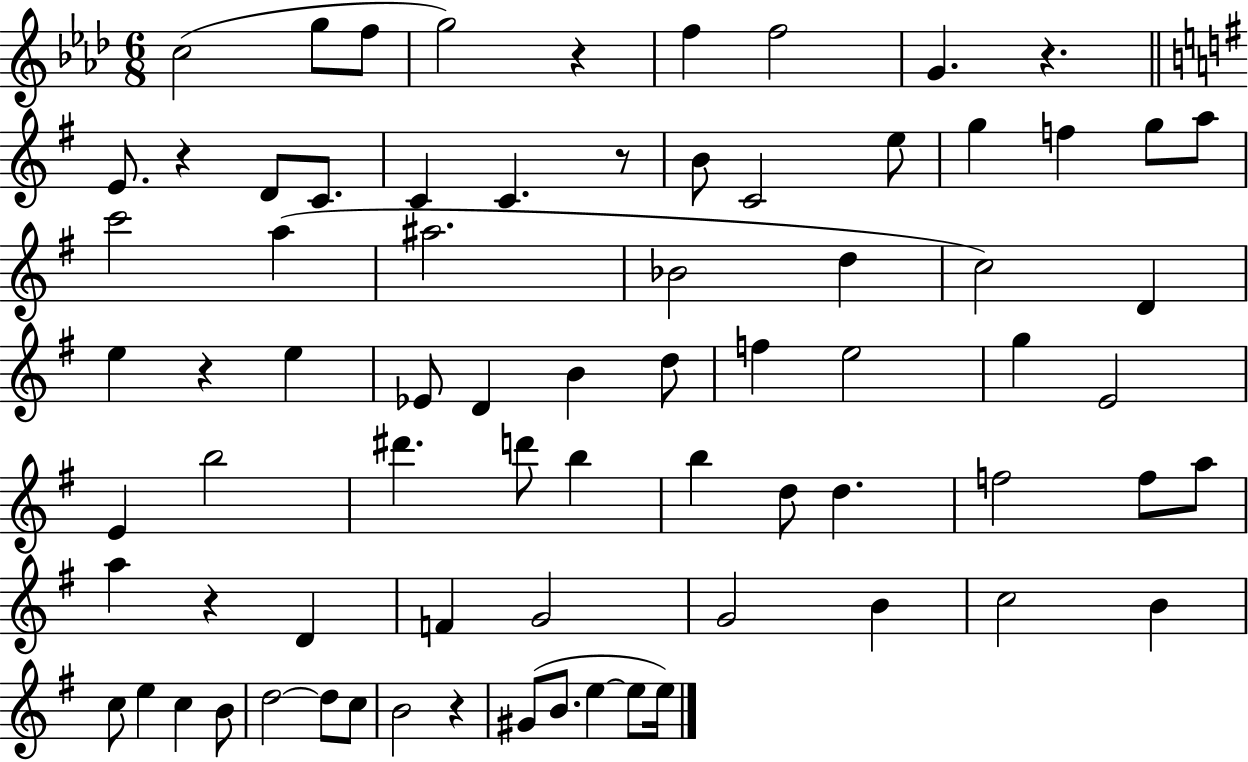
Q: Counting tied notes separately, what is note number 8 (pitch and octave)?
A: E4